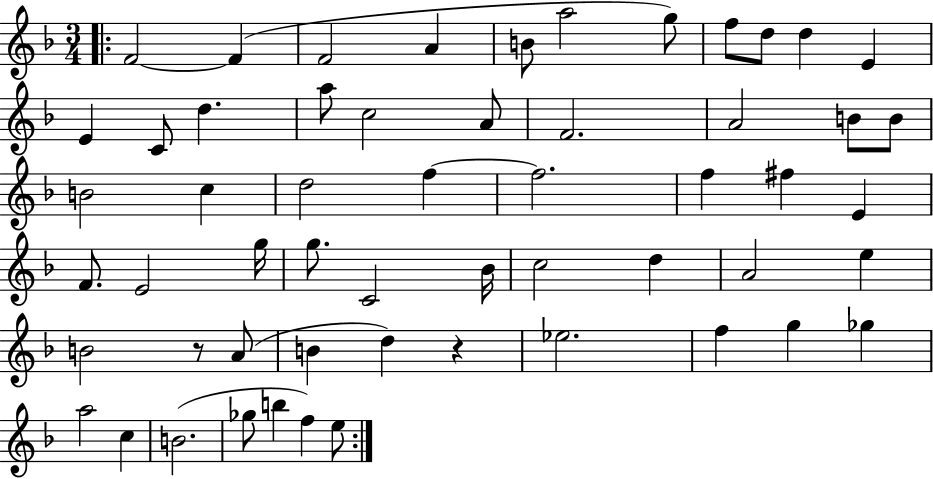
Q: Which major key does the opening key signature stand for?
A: F major